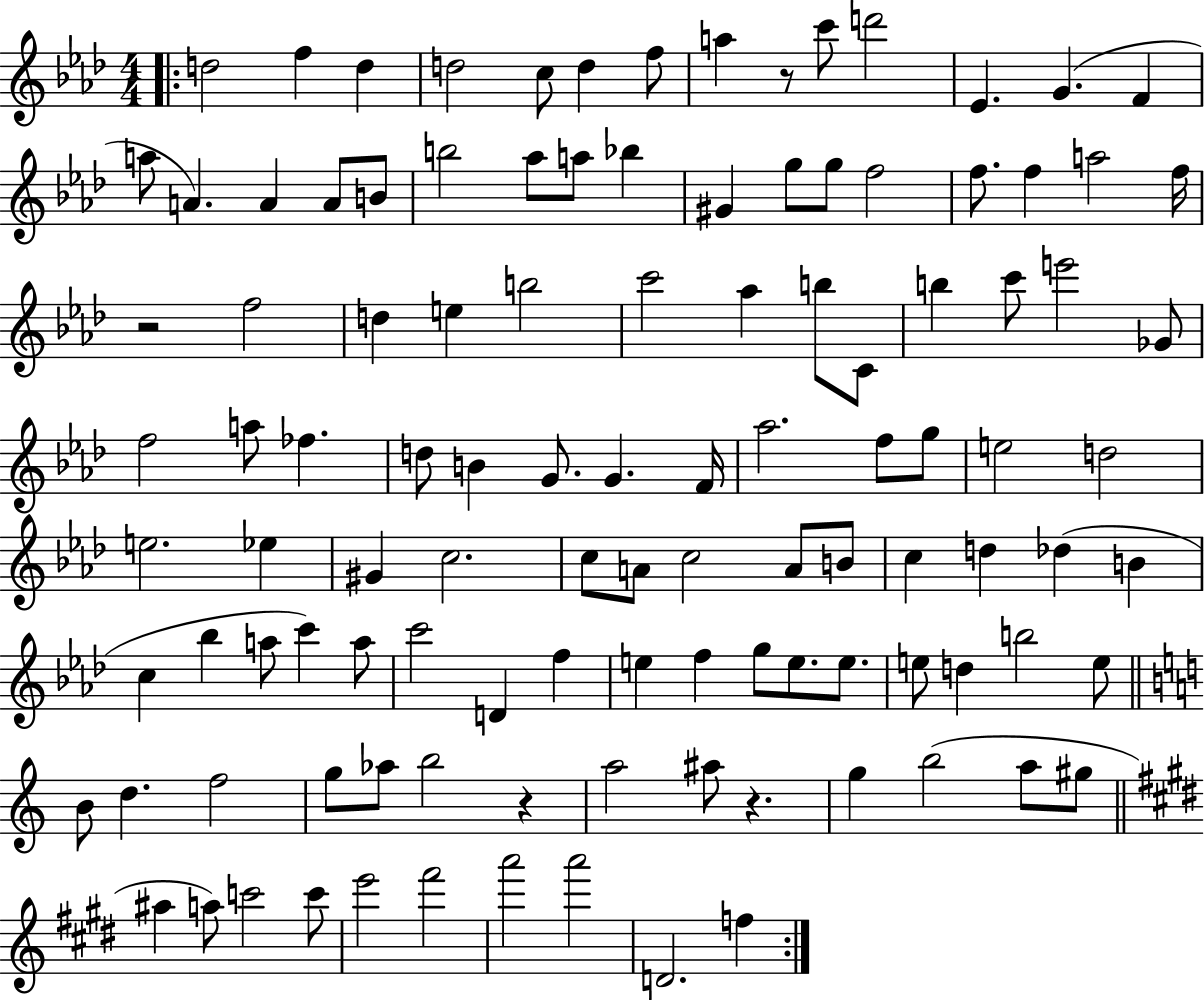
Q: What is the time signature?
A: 4/4